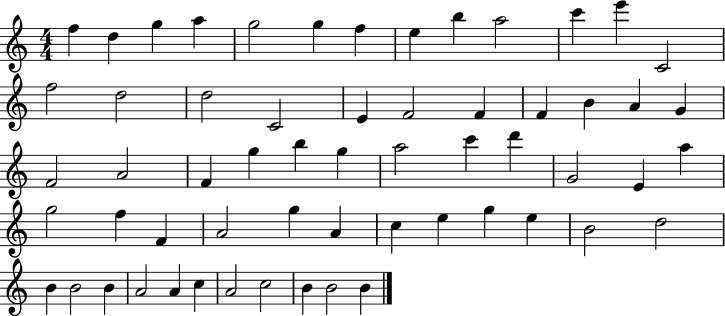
{
  \clef treble
  \numericTimeSignature
  \time 4/4
  \key c \major
  f''4 d''4 g''4 a''4 | g''2 g''4 f''4 | e''4 b''4 a''2 | c'''4 e'''4 c'2 | \break f''2 d''2 | d''2 c'2 | e'4 f'2 f'4 | f'4 b'4 a'4 g'4 | \break f'2 a'2 | f'4 g''4 b''4 g''4 | a''2 c'''4 d'''4 | g'2 e'4 a''4 | \break g''2 f''4 f'4 | a'2 g''4 a'4 | c''4 e''4 g''4 e''4 | b'2 d''2 | \break b'4 b'2 b'4 | a'2 a'4 c''4 | a'2 c''2 | b'4 b'2 b'4 | \break \bar "|."
}